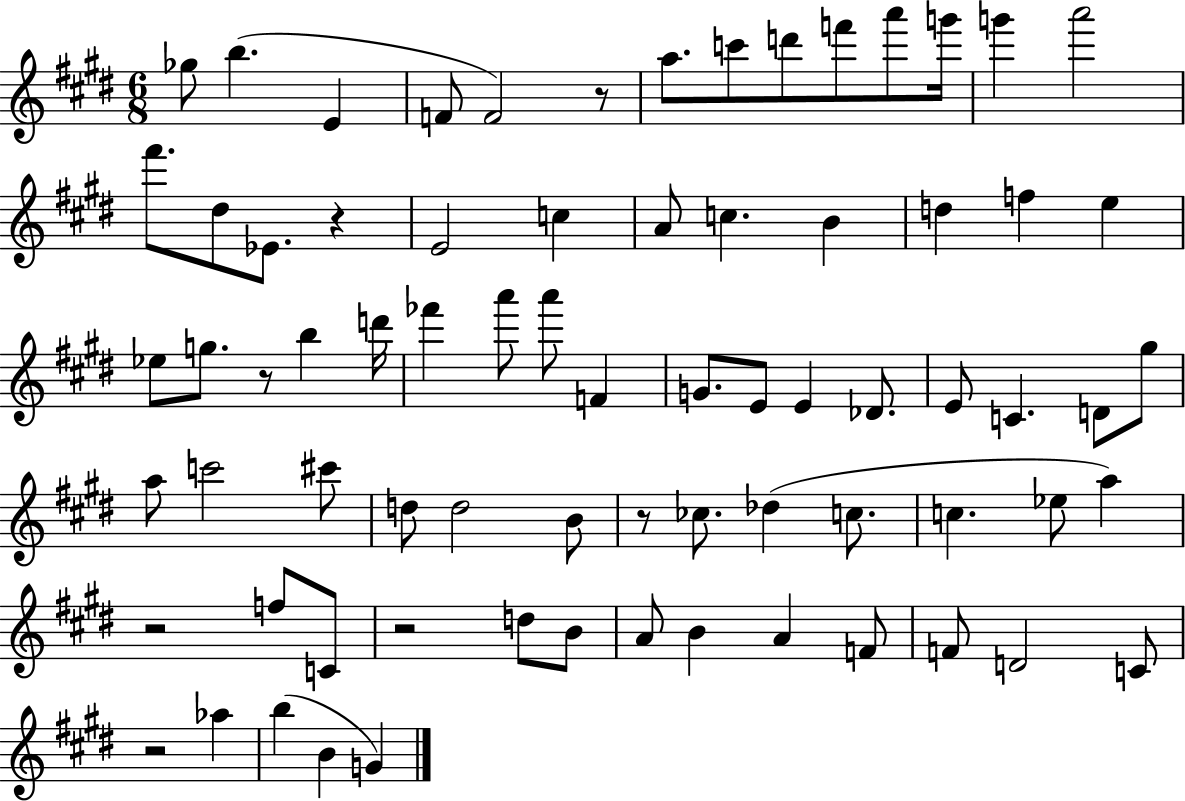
Gb5/e B5/q. E4/q F4/e F4/h R/e A5/e. C6/e D6/e F6/e A6/e G6/s G6/q A6/h F#6/e. D#5/e Eb4/e. R/q E4/h C5/q A4/e C5/q. B4/q D5/q F5/q E5/q Eb5/e G5/e. R/e B5/q D6/s Fb6/q A6/e A6/e F4/q G4/e. E4/e E4/q Db4/e. E4/e C4/q. D4/e G#5/e A5/e C6/h C#6/e D5/e D5/h B4/e R/e Cb5/e. Db5/q C5/e. C5/q. Eb5/e A5/q R/h F5/e C4/e R/h D5/e B4/e A4/e B4/q A4/q F4/e F4/e D4/h C4/e R/h Ab5/q B5/q B4/q G4/q